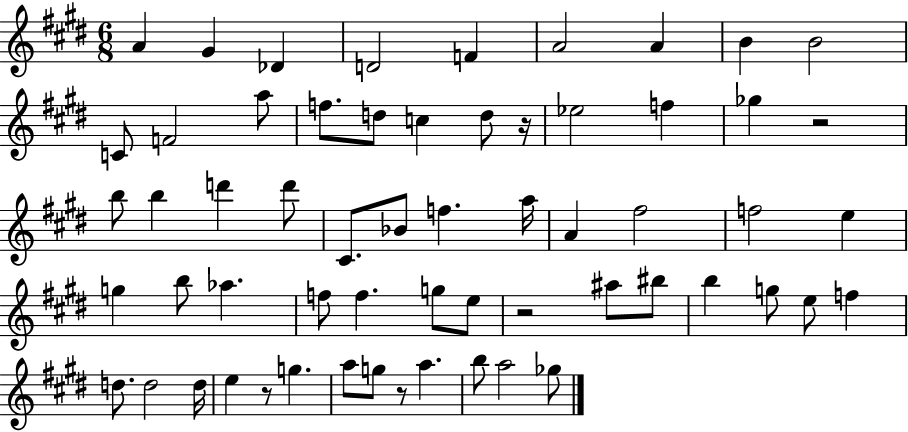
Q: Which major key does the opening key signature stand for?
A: E major